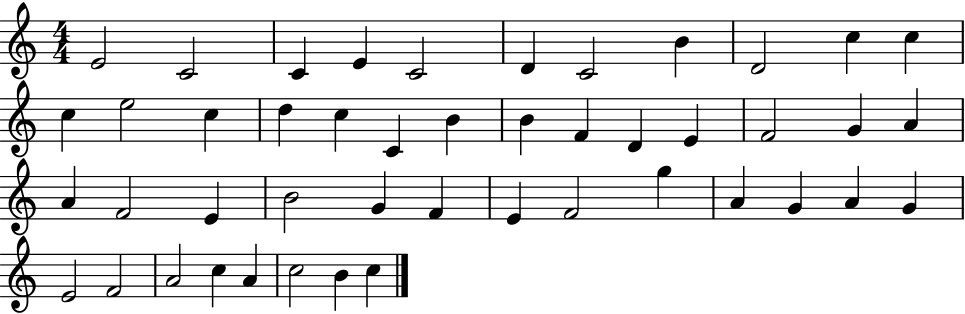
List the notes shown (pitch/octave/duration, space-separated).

E4/h C4/h C4/q E4/q C4/h D4/q C4/h B4/q D4/h C5/q C5/q C5/q E5/h C5/q D5/q C5/q C4/q B4/q B4/q F4/q D4/q E4/q F4/h G4/q A4/q A4/q F4/h E4/q B4/h G4/q F4/q E4/q F4/h G5/q A4/q G4/q A4/q G4/q E4/h F4/h A4/h C5/q A4/q C5/h B4/q C5/q